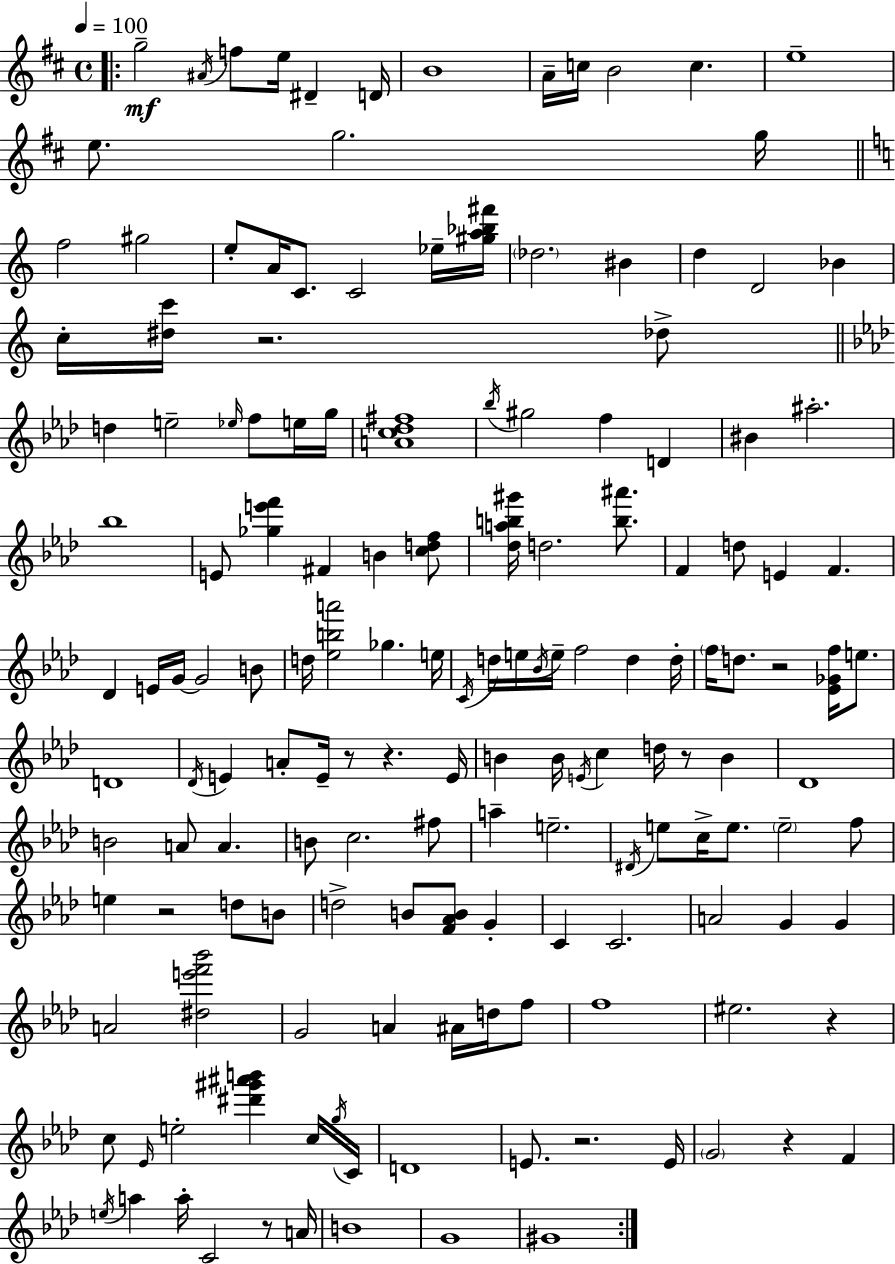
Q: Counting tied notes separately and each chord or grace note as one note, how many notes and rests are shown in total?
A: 156